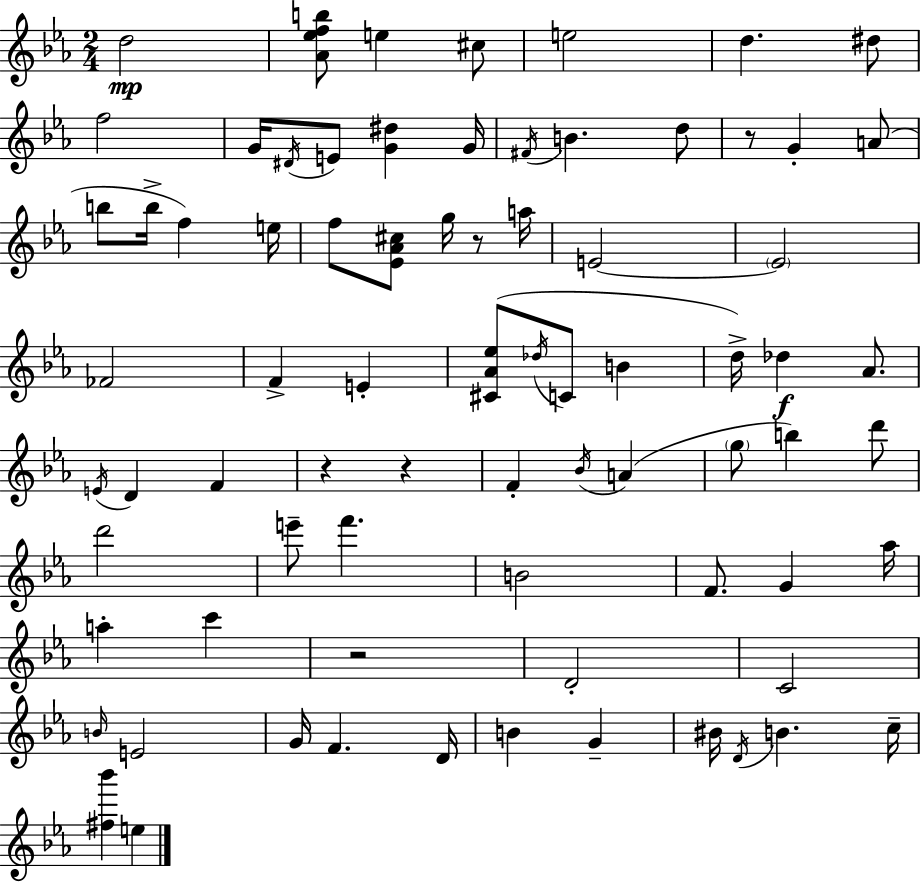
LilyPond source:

{
  \clef treble
  \numericTimeSignature
  \time 2/4
  \key c \minor
  d''2\mp | <aes' ees'' f'' b''>8 e''4 cis''8 | e''2 | d''4. dis''8 | \break f''2 | g'16 \acciaccatura { dis'16 } e'8 <g' dis''>4 g'16 | \acciaccatura { fis'16 } b'4. d''8 | r8 g'4-. a'8( | \break b''8 b''16-> f''4) e''16 | f''8 <ees' aes' cis''>8 g''16 r8 a''16 | e'2~ | \parenthesize e'2 | \break fes'2 | f'4-> e'4-. | <cis' aes' ees''>8( \acciaccatura { des''16 } c'8 b'4 | d''16->) des''4\f aes'8. | \break \acciaccatura { e'16 } d'4 f'4 | r4 r4 | f'4-. \acciaccatura { bes'16 }( a'4 | \parenthesize g''8 b''4) d'''8 | \break d'''2 | e'''8-- f'''4. | b'2 | f'8. g'4 aes''16 | \break a''4-. c'''4 | r2 | d'2-. | c'2 | \break \grace { b'16 } e'2 | g'16 f'4. d'16 | b'4 g'4-- | bis'16 \acciaccatura { d'16 } b'4. c''16-- | \break <fis'' bes'''>4 e''4 | \bar "|."
}